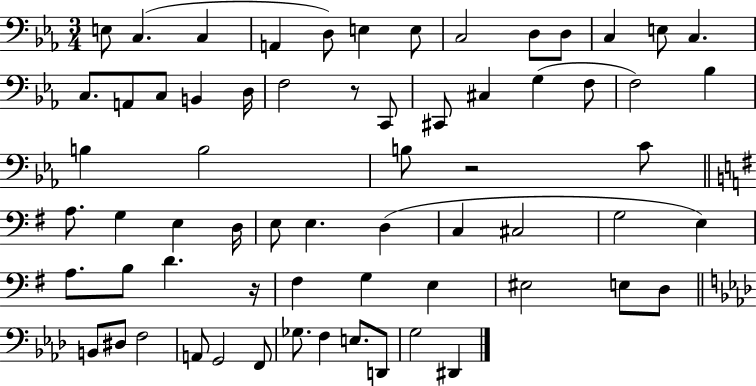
E3/e C3/q. C3/q A2/q D3/e E3/q E3/e C3/h D3/e D3/e C3/q E3/e C3/q. C3/e. A2/e C3/e B2/q D3/s F3/h R/e C2/e C#2/e C#3/q G3/q F3/e F3/h Bb3/q B3/q B3/h B3/e R/h C4/e A3/e. G3/q E3/q D3/s E3/e E3/q. D3/q C3/q C#3/h G3/h E3/q A3/e. B3/e D4/q. R/s F#3/q G3/q E3/q E#3/h E3/e D3/e B2/e D#3/e F3/h A2/e G2/h F2/e Gb3/e. F3/q E3/e. D2/e G3/h D#2/q